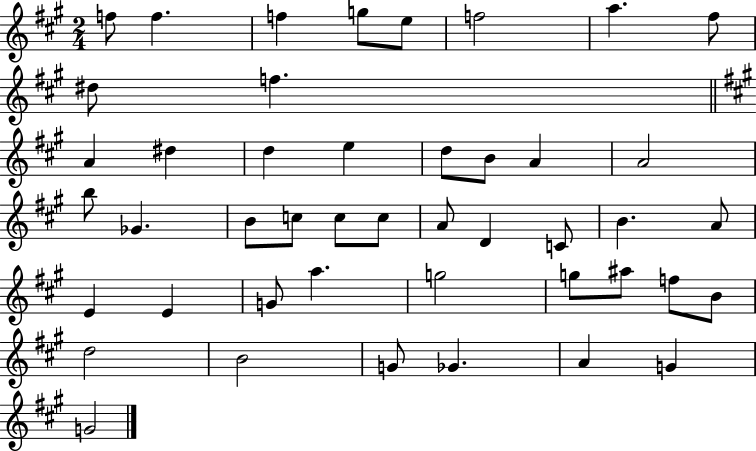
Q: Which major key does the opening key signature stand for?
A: A major